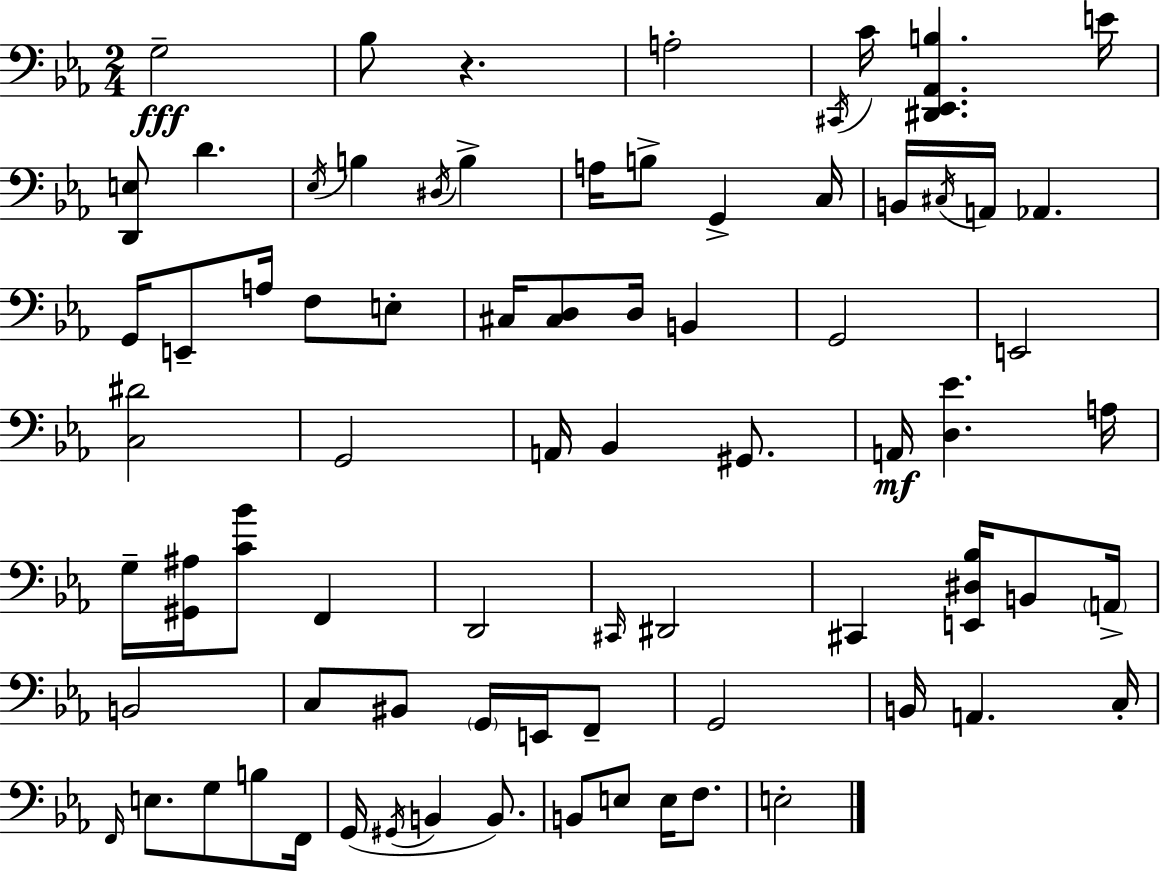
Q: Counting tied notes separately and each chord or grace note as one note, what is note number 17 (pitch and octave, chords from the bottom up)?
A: C3